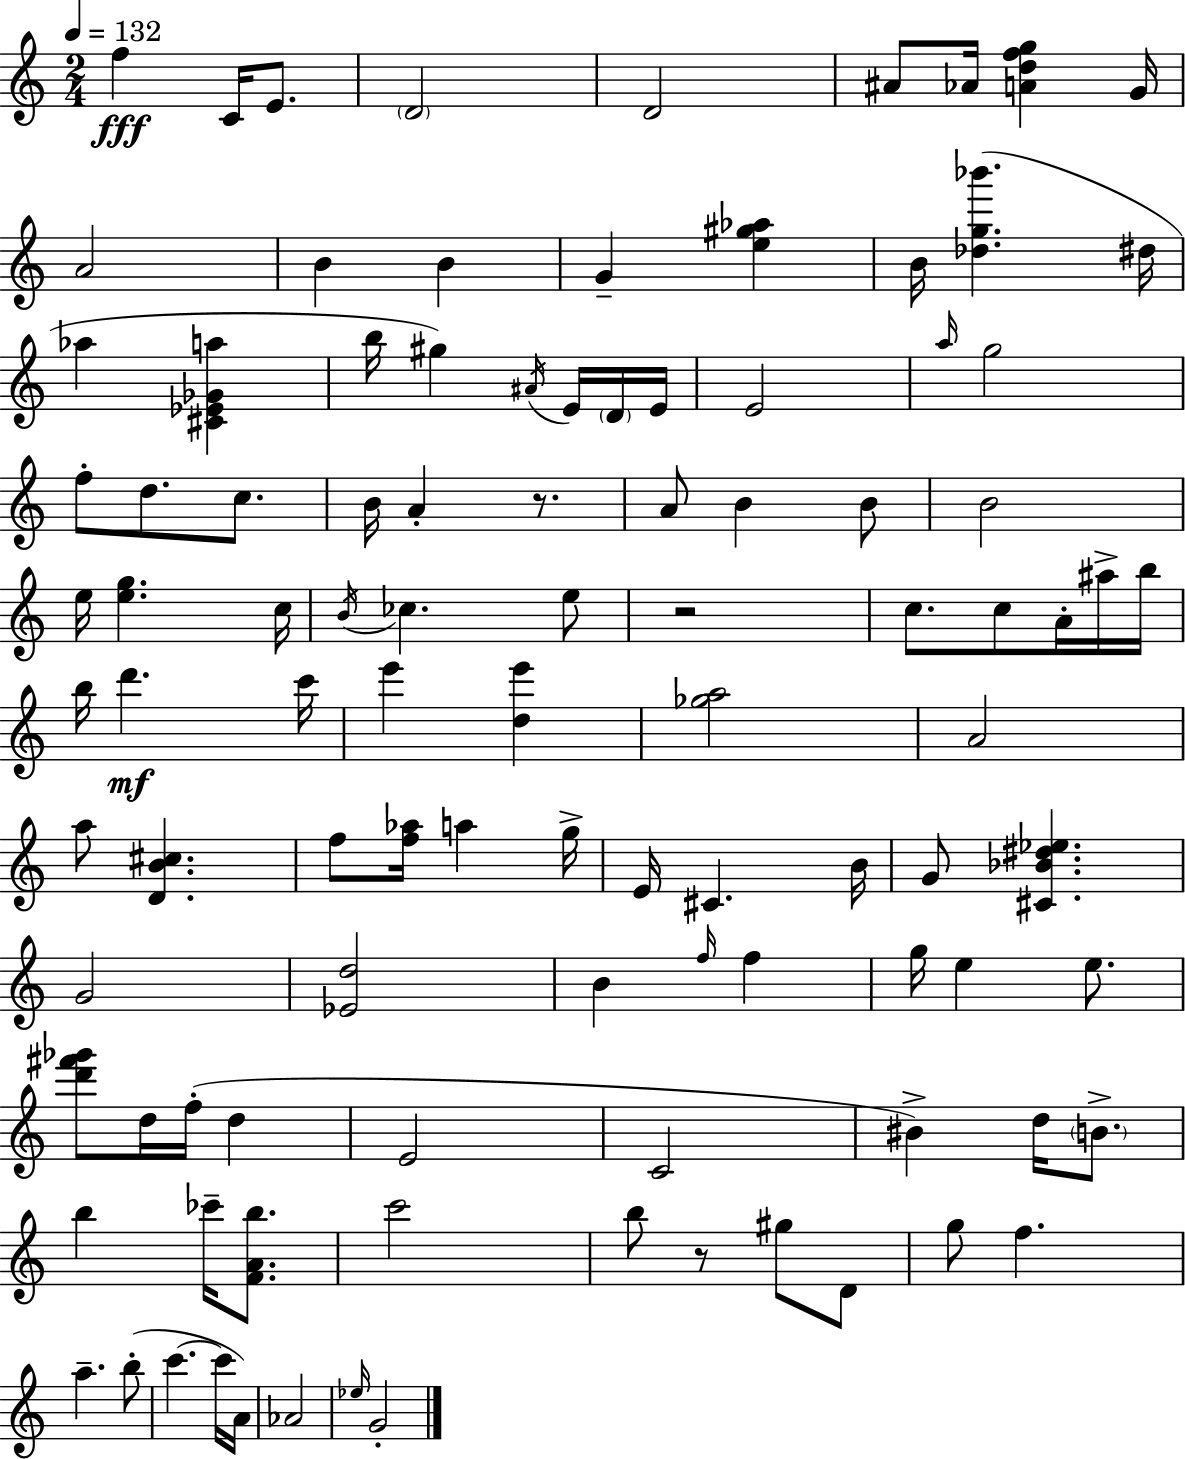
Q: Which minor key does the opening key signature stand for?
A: A minor